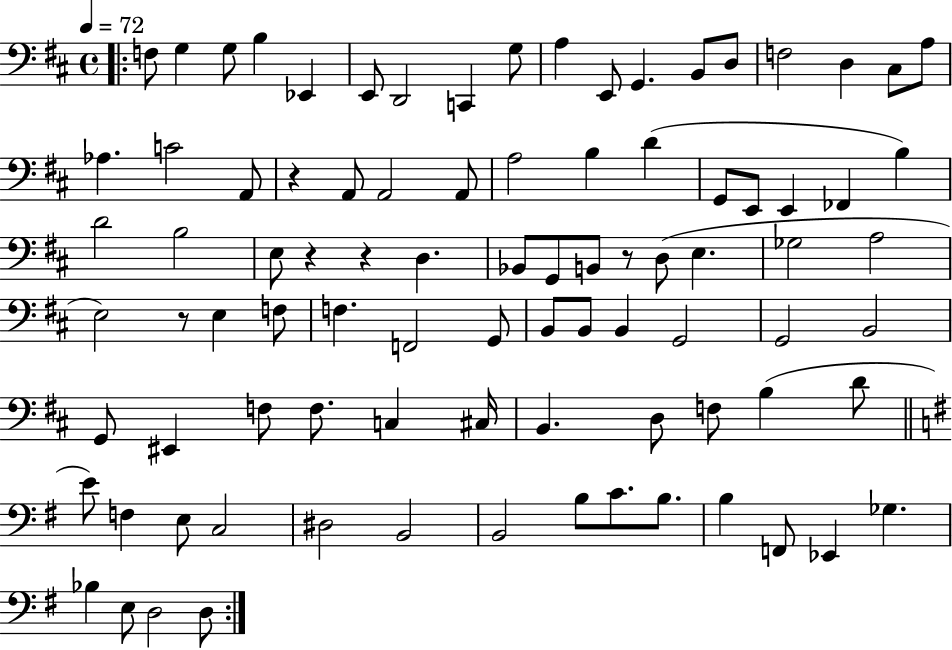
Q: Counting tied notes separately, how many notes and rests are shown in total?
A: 89